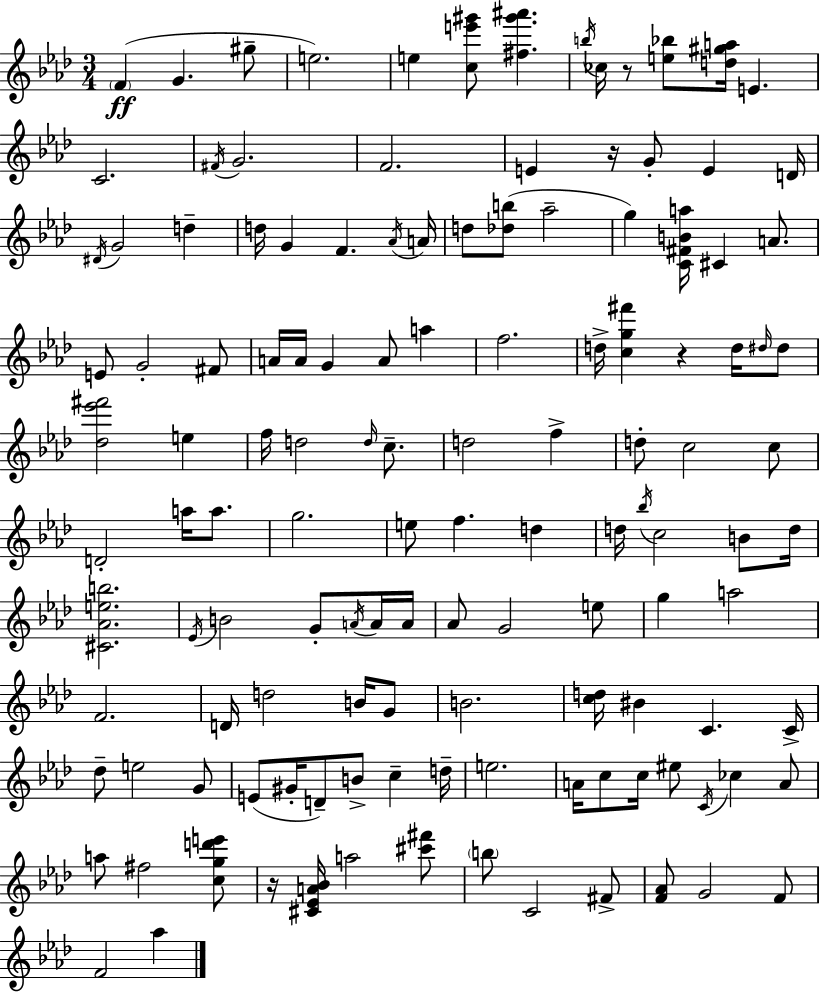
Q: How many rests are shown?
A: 4